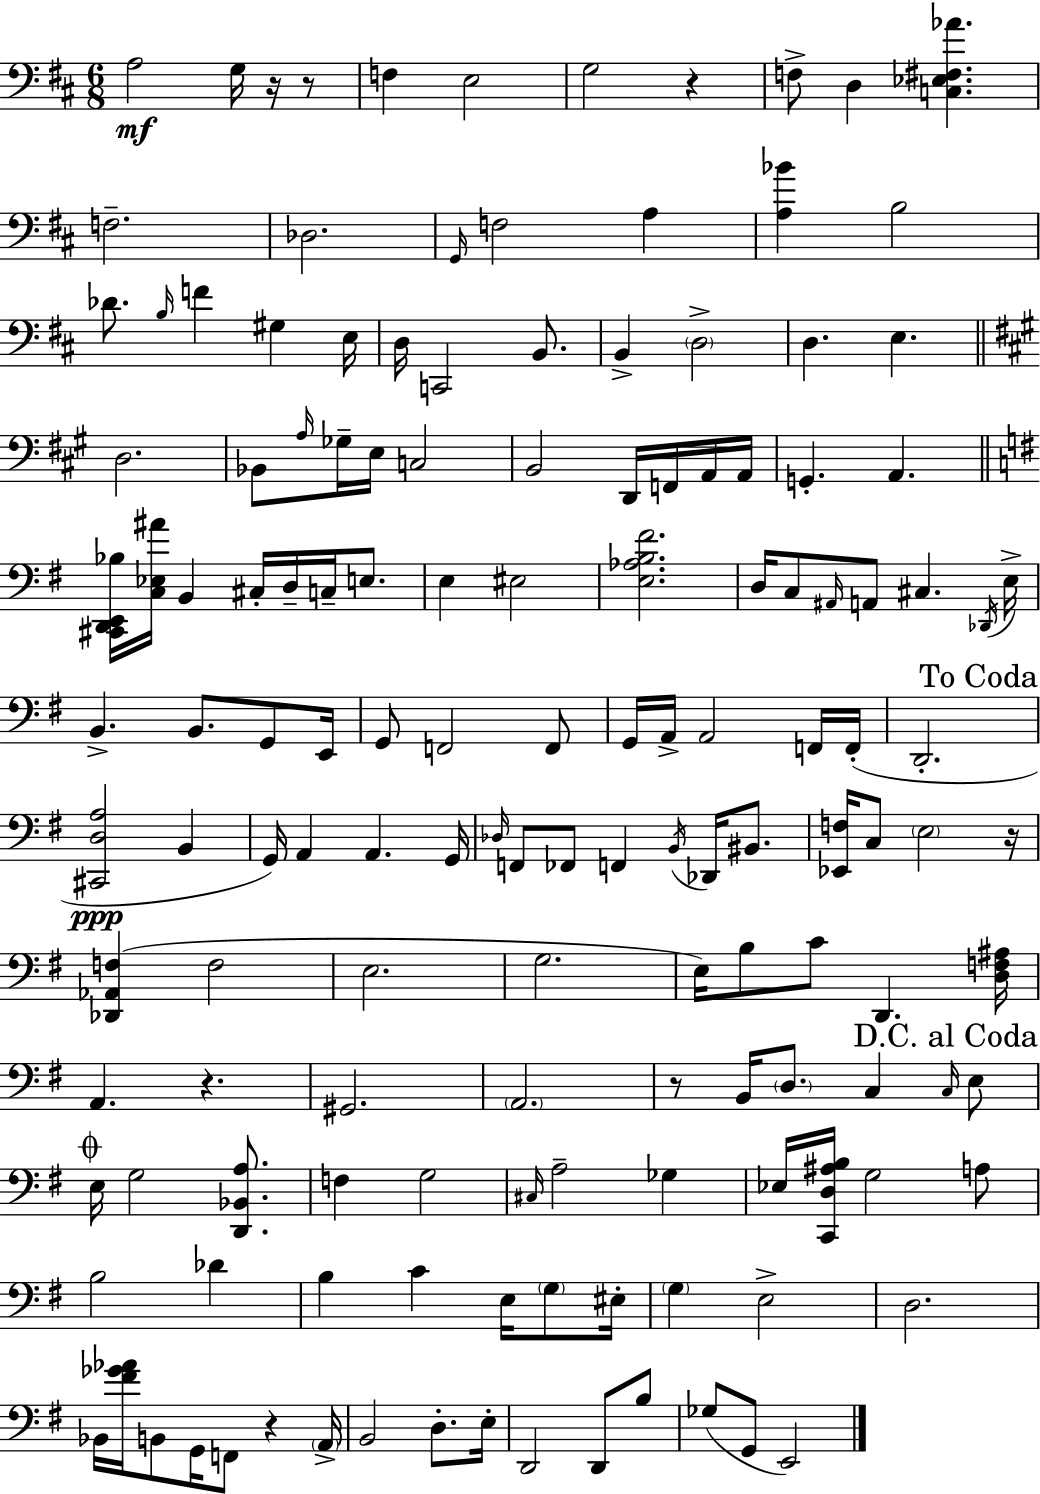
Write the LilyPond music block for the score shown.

{
  \clef bass
  \numericTimeSignature
  \time 6/8
  \key d \major
  a2\mf g16 r16 r8 | f4 e2 | g2 r4 | f8-> d4 <c ees fis aes'>4. | \break f2.-- | des2. | \grace { g,16 } f2 a4 | <a bes'>4 b2 | \break des'8. \grace { b16 } f'4 gis4 e16 | d16 c,2 b,8. | b,4-> \parenthesize d2-> | d4. e4. | \break \bar "||" \break \key a \major d2. | bes,8 \grace { a16 } ges16-- e16 c2 | b,2 d,16 f,16 a,16 a,16 | g,4.-. a,4. | \break \bar "||" \break \key g \major <cis, d, e, bes>16 <c ees ais'>16 b,4 cis16-. d16-- c16-- e8. | e4 eis2 | <e aes b fis'>2. | d16 c8 \grace { ais,16 } a,8 cis4. \acciaccatura { des,16 } e16-> | \break b,4.-> b,8. g,8 e,16 | g,8 f,2 f,8 | g,16 a,16-> a,2 f,16 f,16-.( | d,2.-. | \break \once \override Score.RehearsalMark.break-visibility = #begin-of-line-invisible \once \override Score.RehearsalMark.self-alignment-X = #RIGHT \mark "To Coda" <cis, d a>2\ppp b,4 | g,16) a,4 a,4. g,16 | \grace { des16 } f,8 fes,8 f,4 \acciaccatura { b,16 } des,16 bis,8. | <ees, f>16 c8 \parenthesize e2 r16 | \break <des, aes, f>4( f2 | e2. | g2. | e16) b8 c'8 d,4. <d f ais>16 | \break a,4. r4. | gis,2. | \parenthesize a,2. | r8 b,16 \parenthesize d8. c4 \grace { c16 } e8 | \break \once \override Score.RehearsalMark.break-visibility = #begin-of-line-invisible \once \override Score.RehearsalMark.self-alignment-X = #RIGHT \mark "D.C. al Coda" <>^\markup { \musicglyph "scripts.coda" } e16 g2 <d, bes, a>8. | f4 g2 | \grace { cis16 } a2-- ges4 | ees16 <c, d ais b>16 g2 a8 | \break b2 des'4 | b4 c'4 e16 \parenthesize g8 eis16-. | \parenthesize g4 e2-> | d2. | \break bes,16 <fis' ges' aes'>16 b,8 g,16 f,8 r4 \parenthesize a,16-> | b,2 d8.-. e16-. | d,2 d,8 b8 | ges8( g,8 e,2) | \break \bar "|."
}